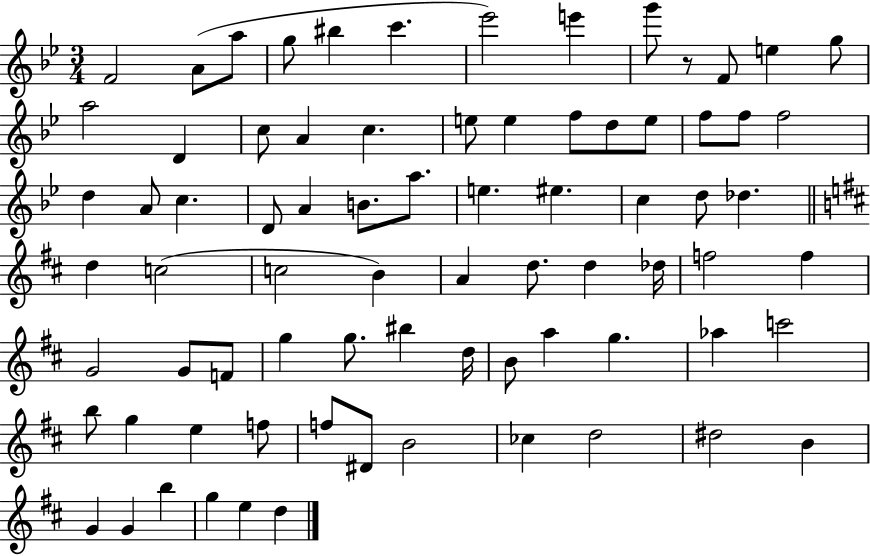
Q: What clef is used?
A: treble